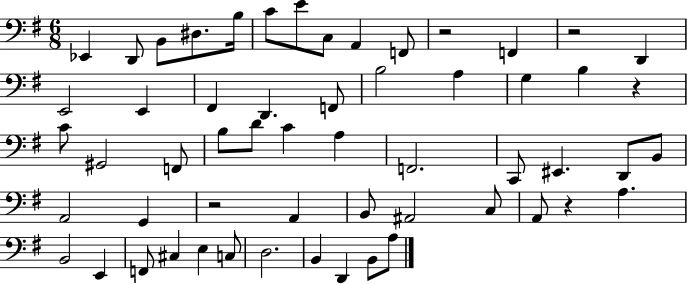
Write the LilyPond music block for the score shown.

{
  \clef bass
  \numericTimeSignature
  \time 6/8
  \key g \major
  ees,4 d,8 b,8 dis8. b16 | c'8 e'8 c8 a,4 f,8 | r2 f,4 | r2 d,4 | \break e,2 e,4 | fis,4 d,4. f,8 | b2 a4 | g4 b4 r4 | \break c'8 gis,2 f,8 | b8 d'8 c'4 a4 | f,2. | c,8 eis,4. d,8 b,8 | \break a,2 g,4 | r2 a,4 | b,8 ais,2 c8 | a,8 r4 a4. | \break b,2 e,4 | f,8 cis4 e4 c8 | d2. | b,4 d,4 b,8 a8 | \break \bar "|."
}